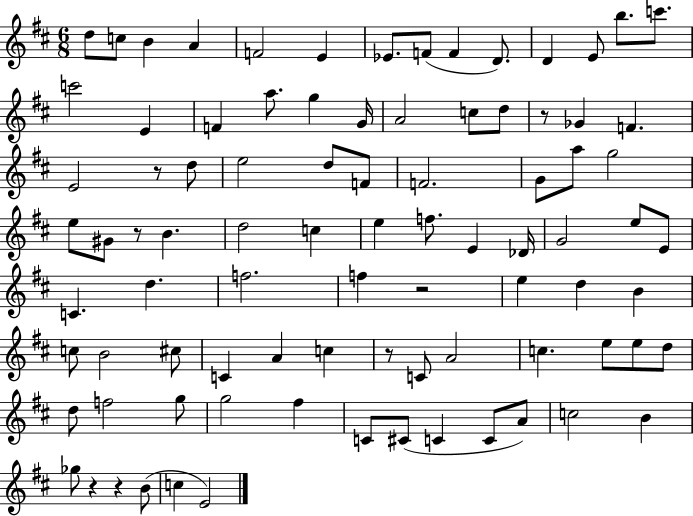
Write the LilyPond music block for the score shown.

{
  \clef treble
  \numericTimeSignature
  \time 6/8
  \key d \major
  d''8 c''8 b'4 a'4 | f'2 e'4 | ees'8. f'8( f'4 d'8.) | d'4 e'8 b''8. c'''8. | \break c'''2 e'4 | f'4 a''8. g''4 g'16 | a'2 c''8 d''8 | r8 ges'4 f'4. | \break e'2 r8 d''8 | e''2 d''8 f'8 | f'2. | g'8 a''8 g''2 | \break e''8 gis'8 r8 b'4. | d''2 c''4 | e''4 f''8. e'4 des'16 | g'2 e''8 e'8 | \break c'4. d''4. | f''2. | f''4 r2 | e''4 d''4 b'4 | \break c''8 b'2 cis''8 | c'4 a'4 c''4 | r8 c'8 a'2 | c''4. e''8 e''8 d''8 | \break d''8 f''2 g''8 | g''2 fis''4 | c'8 cis'8( c'4 c'8 a'8) | c''2 b'4 | \break ges''8 r4 r4 b'8( | c''4 e'2) | \bar "|."
}